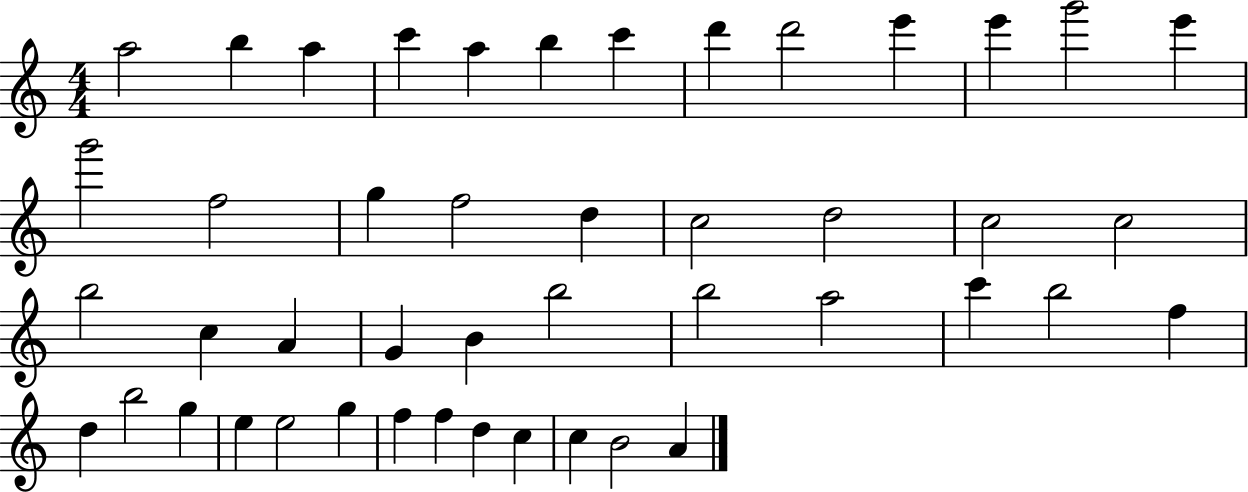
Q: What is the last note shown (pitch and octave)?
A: A4